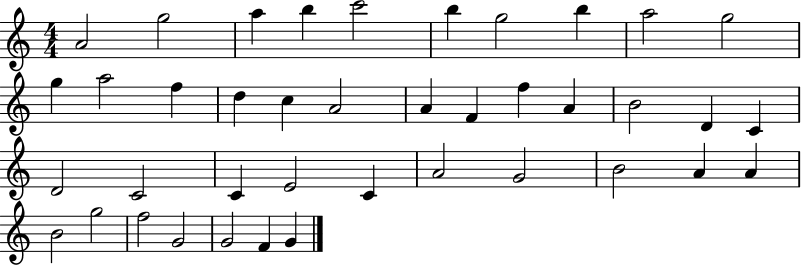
{
  \clef treble
  \numericTimeSignature
  \time 4/4
  \key c \major
  a'2 g''2 | a''4 b''4 c'''2 | b''4 g''2 b''4 | a''2 g''2 | \break g''4 a''2 f''4 | d''4 c''4 a'2 | a'4 f'4 f''4 a'4 | b'2 d'4 c'4 | \break d'2 c'2 | c'4 e'2 c'4 | a'2 g'2 | b'2 a'4 a'4 | \break b'2 g''2 | f''2 g'2 | g'2 f'4 g'4 | \bar "|."
}